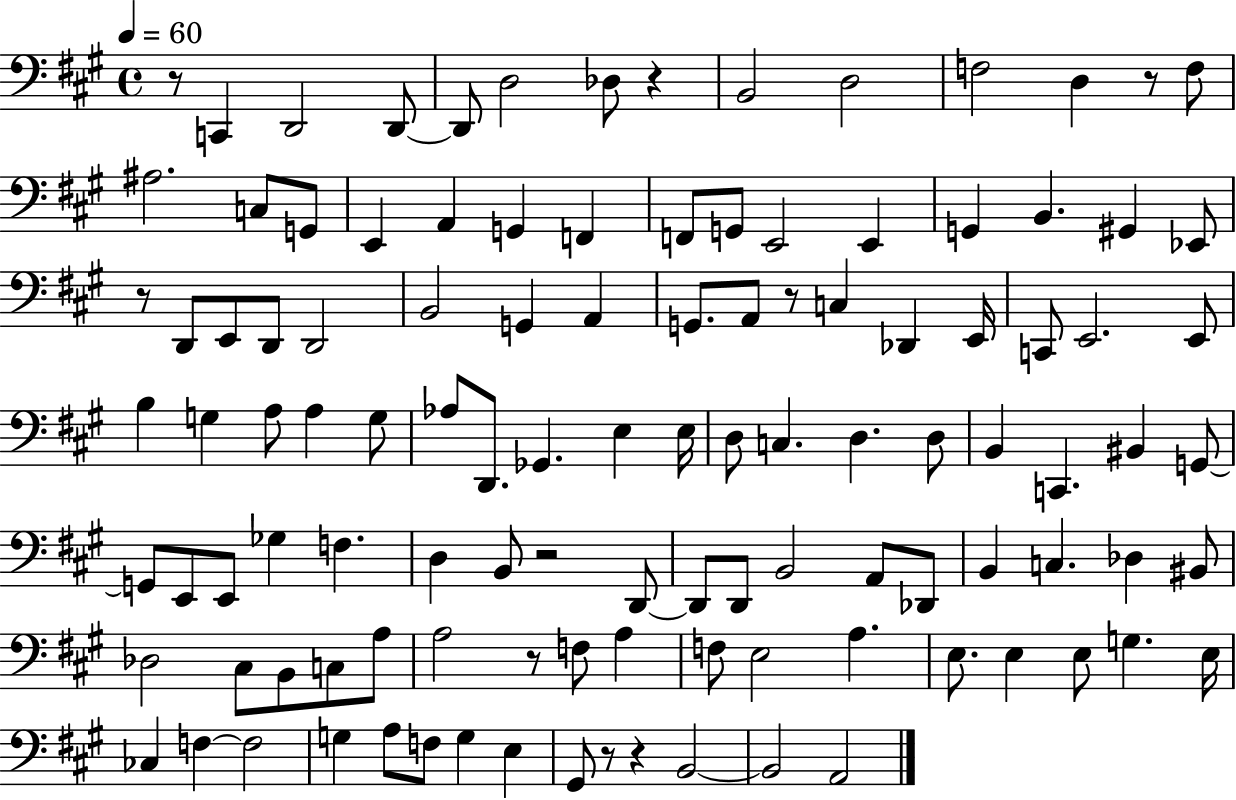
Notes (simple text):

R/e C2/q D2/h D2/e D2/e D3/h Db3/e R/q B2/h D3/h F3/h D3/q R/e F3/e A#3/h. C3/e G2/e E2/q A2/q G2/q F2/q F2/e G2/e E2/h E2/q G2/q B2/q. G#2/q Eb2/e R/e D2/e E2/e D2/e D2/h B2/h G2/q A2/q G2/e. A2/e R/e C3/q Db2/q E2/s C2/e E2/h. E2/e B3/q G3/q A3/e A3/q G3/e Ab3/e D2/e. Gb2/q. E3/q E3/s D3/e C3/q. D3/q. D3/e B2/q C2/q. B#2/q G2/e G2/e E2/e E2/e Gb3/q F3/q. D3/q B2/e R/h D2/e D2/e D2/e B2/h A2/e Db2/e B2/q C3/q. Db3/q B#2/e Db3/h C#3/e B2/e C3/e A3/e A3/h R/e F3/e A3/q F3/e E3/h A3/q. E3/e. E3/q E3/e G3/q. E3/s Cb3/q F3/q F3/h G3/q A3/e F3/e G3/q E3/q G#2/e R/e R/q B2/h B2/h A2/h